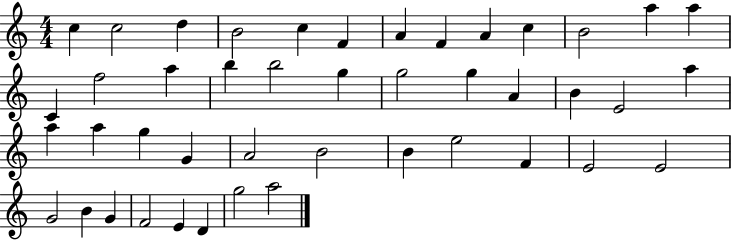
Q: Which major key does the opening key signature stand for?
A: C major